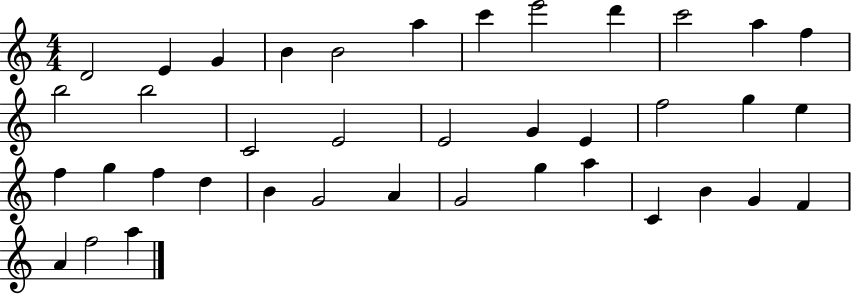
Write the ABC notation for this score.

X:1
T:
M:4/4
L:1/8
K:C
D4 E2 G2 | B2 B4 a2 | c'2 e'4 d'2 | c'4 a2 f2 |
b4 b4 | C4 E4 | E4 G2 E2 | f4 g2 e2 |
f2 g2 f2 d2 | B2 G4 A2 | G4 g2 a2 | C2 B2 G2 F2 |
A2 f4 a2 |]